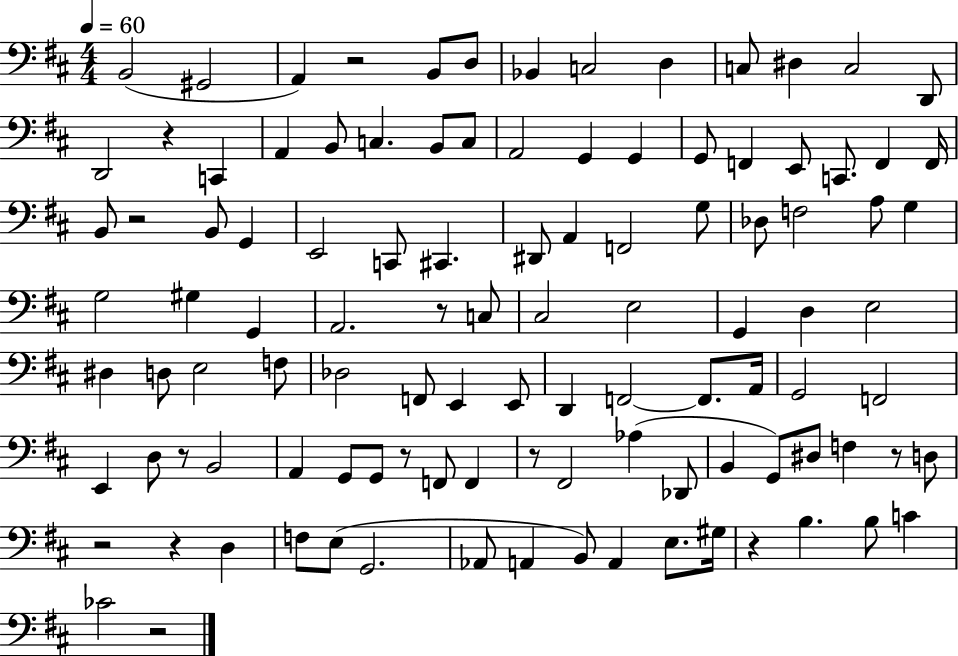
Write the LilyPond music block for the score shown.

{
  \clef bass
  \numericTimeSignature
  \time 4/4
  \key d \major
  \tempo 4 = 60
  b,2( gis,2 | a,4) r2 b,8 d8 | bes,4 c2 d4 | c8 dis4 c2 d,8 | \break d,2 r4 c,4 | a,4 b,8 c4. b,8 c8 | a,2 g,4 g,4 | g,8 f,4 e,8 c,8. f,4 f,16 | \break b,8 r2 b,8 g,4 | e,2 c,8 cis,4. | dis,8 a,4 f,2 g8 | des8 f2 a8 g4 | \break g2 gis4 g,4 | a,2. r8 c8 | cis2 e2 | g,4 d4 e2 | \break dis4 d8 e2 f8 | des2 f,8 e,4 e,8 | d,4 f,2~ f,8. a,16 | g,2 f,2 | \break e,4 d8 r8 b,2 | a,4 g,8 g,8 r8 f,8 f,4 | r8 fis,2 aes4( des,8 | b,4 g,8) dis8 f4 r8 d8 | \break r2 r4 d4 | f8 e8( g,2. | aes,8 a,4 b,8) a,4 e8. gis16 | r4 b4. b8 c'4 | \break ces'2 r2 | \bar "|."
}